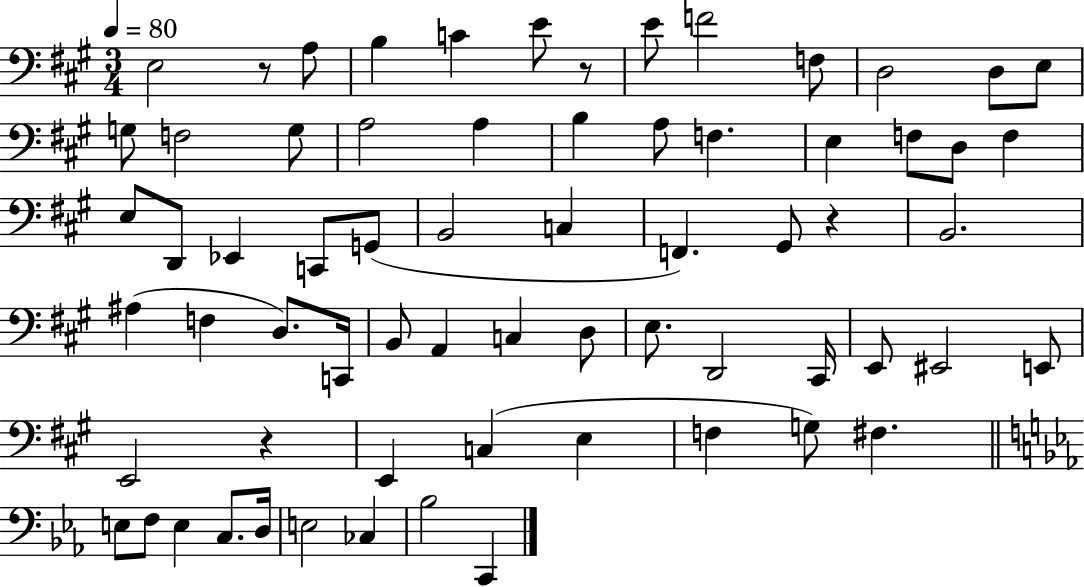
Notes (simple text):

E3/h R/e A3/e B3/q C4/q E4/e R/e E4/e F4/h F3/e D3/h D3/e E3/e G3/e F3/h G3/e A3/h A3/q B3/q A3/e F3/q. E3/q F3/e D3/e F3/q E3/e D2/e Eb2/q C2/e G2/e B2/h C3/q F2/q. G#2/e R/q B2/h. A#3/q F3/q D3/e. C2/s B2/e A2/q C3/q D3/e E3/e. D2/h C#2/s E2/e E#2/h E2/e E2/h R/q E2/q C3/q E3/q F3/q G3/e F#3/q. E3/e F3/e E3/q C3/e. D3/s E3/h Cb3/q Bb3/h C2/q